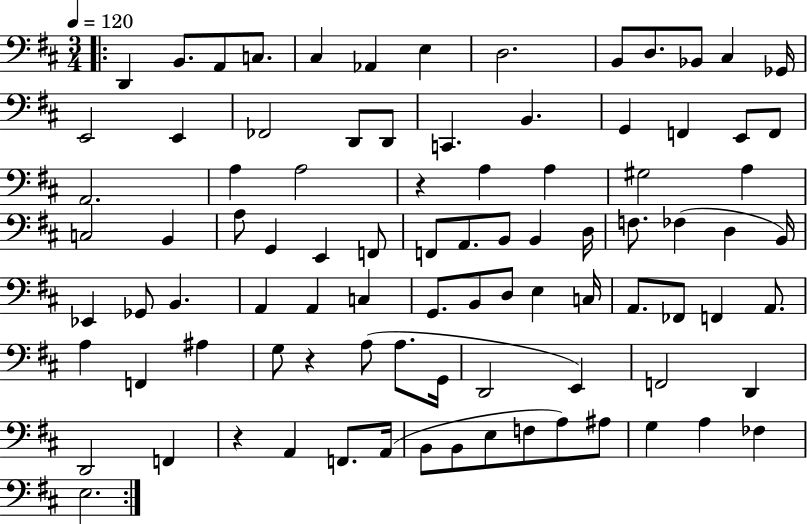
D2/q B2/e. A2/e C3/e. C#3/q Ab2/q E3/q D3/h. B2/e D3/e. Bb2/e C#3/q Gb2/s E2/h E2/q Fb2/h D2/e D2/e C2/q. B2/q. G2/q F2/q E2/e F2/e A2/h. A3/q A3/h R/q A3/q A3/q G#3/h A3/q C3/h B2/q A3/e G2/q E2/q F2/e F2/e A2/e. B2/e B2/q D3/s F3/e. Fb3/q D3/q B2/s Eb2/q Gb2/e B2/q. A2/q A2/q C3/q G2/e. B2/e D3/e E3/q C3/s A2/e. Fb2/e F2/q A2/e. A3/q F2/q A#3/q G3/e R/q A3/e A3/e. G2/s D2/h E2/q F2/h D2/q D2/h F2/q R/q A2/q F2/e. A2/s B2/e B2/e E3/e F3/e A3/e A#3/e G3/q A3/q Fb3/q E3/h.